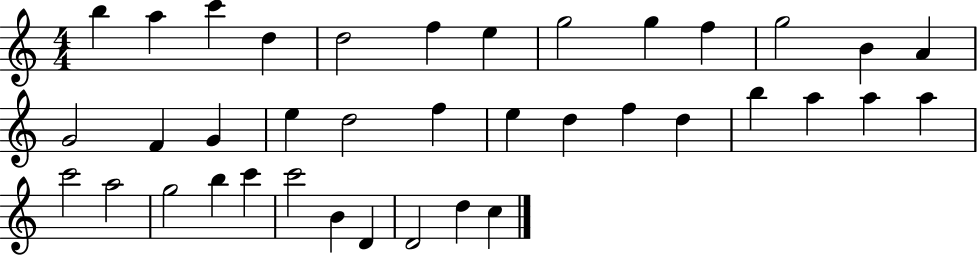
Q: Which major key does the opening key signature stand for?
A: C major